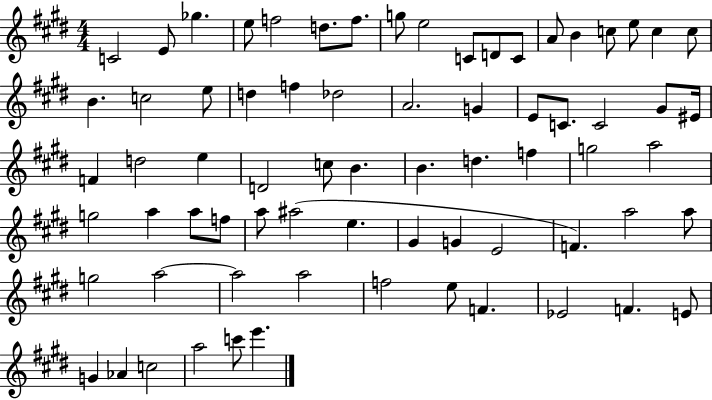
C4/h E4/e Gb5/q. E5/e F5/h D5/e. F5/e. G5/e E5/h C4/e D4/e C4/e A4/e B4/q C5/e E5/e C5/q C5/e B4/q. C5/h E5/e D5/q F5/q Db5/h A4/h. G4/q E4/e C4/e. C4/h G#4/e E#4/s F4/q D5/h E5/q D4/h C5/e B4/q. B4/q. D5/q. F5/q G5/h A5/h G5/h A5/q A5/e F5/e A5/e A#5/h E5/q. G#4/q G4/q E4/h F4/q. A5/h A5/e G5/h A5/h A5/h A5/h F5/h E5/e F4/q. Eb4/h F4/q. E4/e G4/q Ab4/q C5/h A5/h C6/e E6/q.